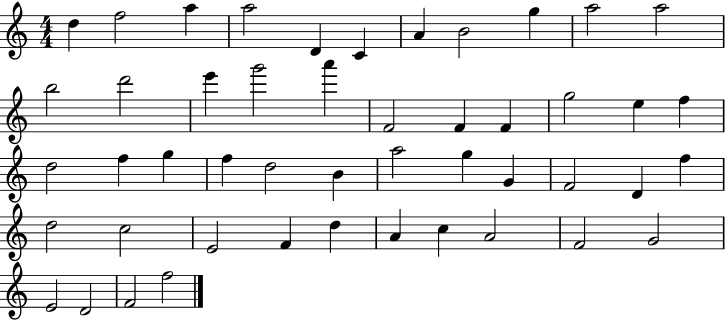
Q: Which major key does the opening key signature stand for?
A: C major